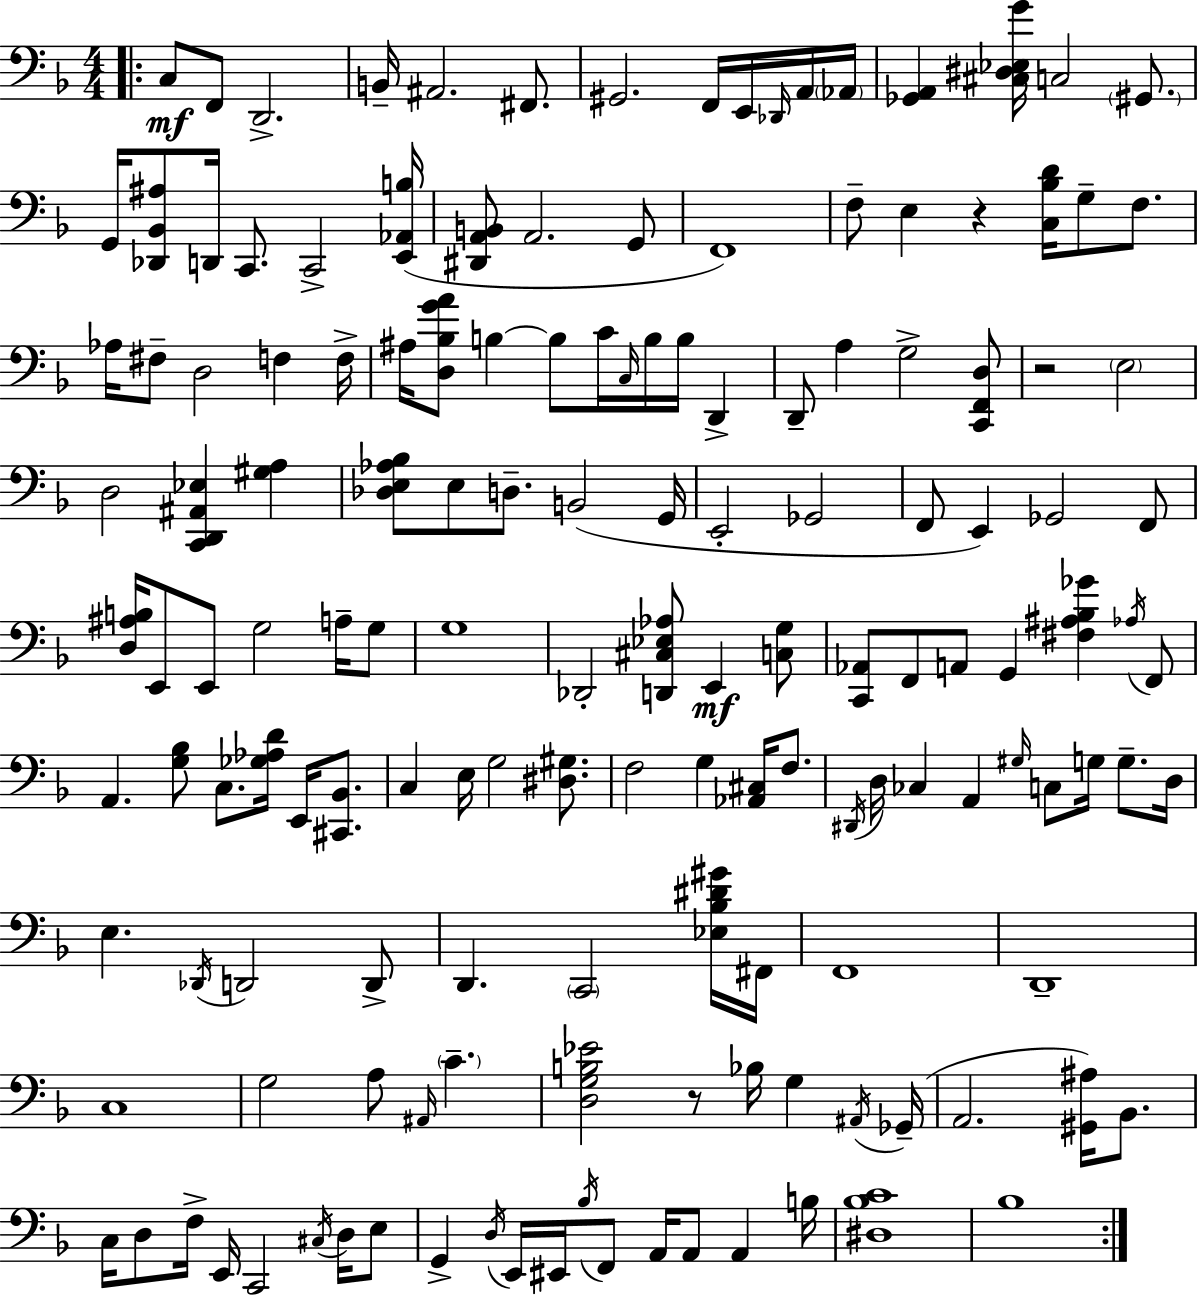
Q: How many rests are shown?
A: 3